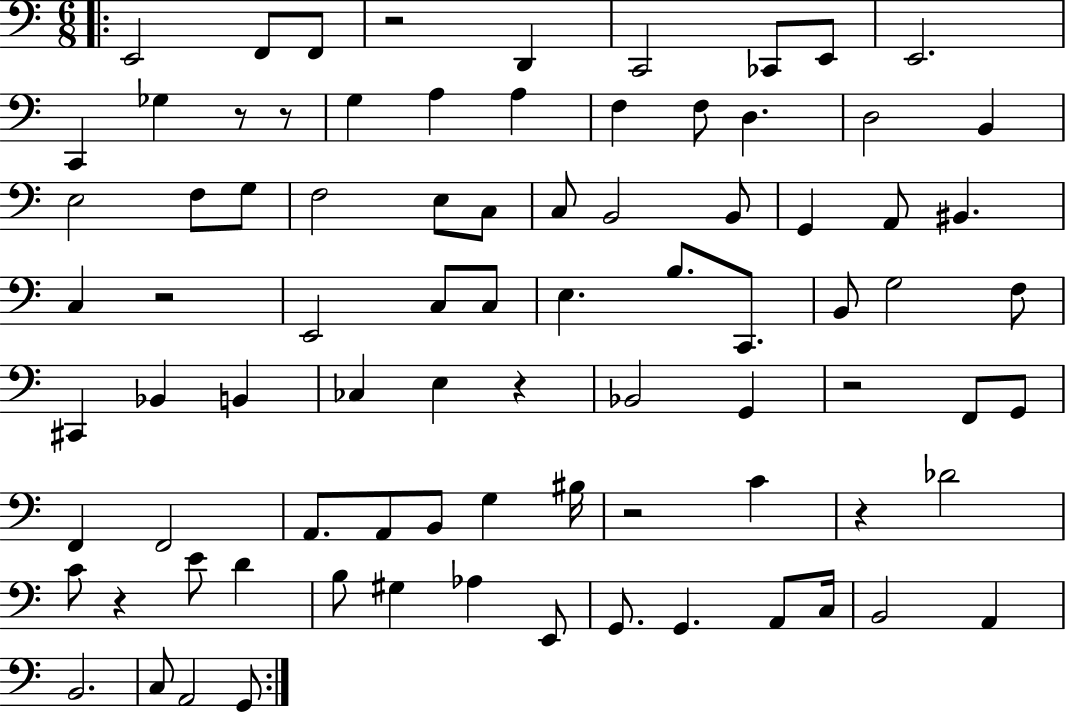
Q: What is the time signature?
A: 6/8